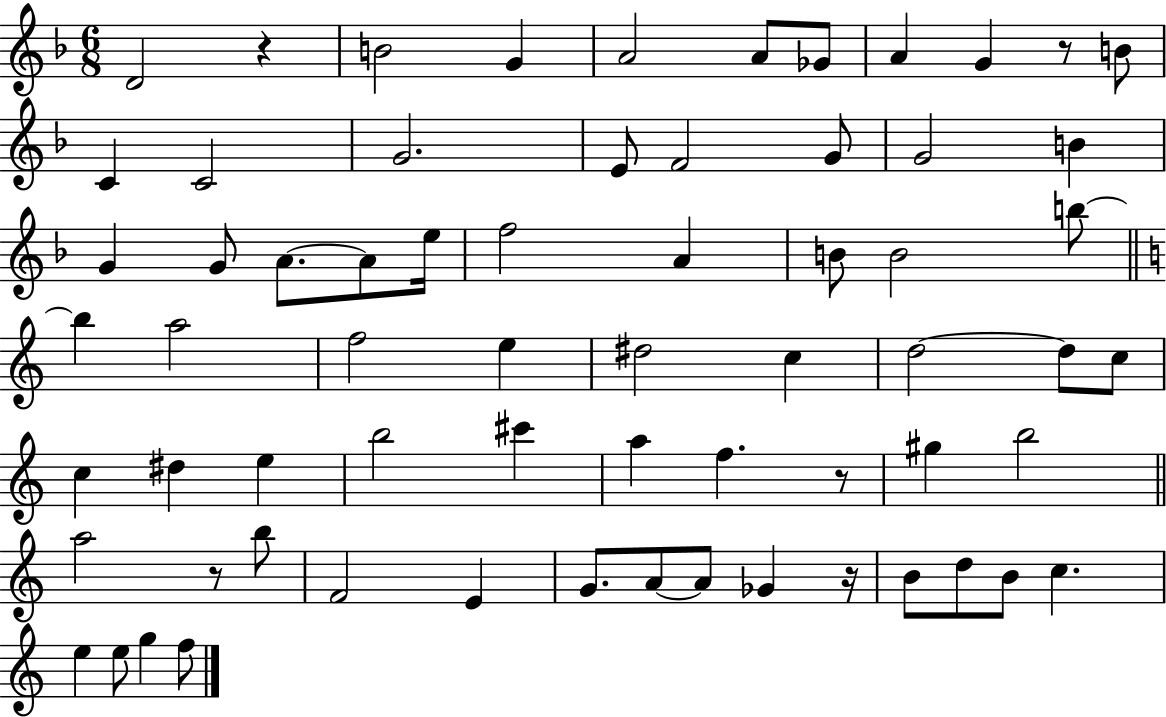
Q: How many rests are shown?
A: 5